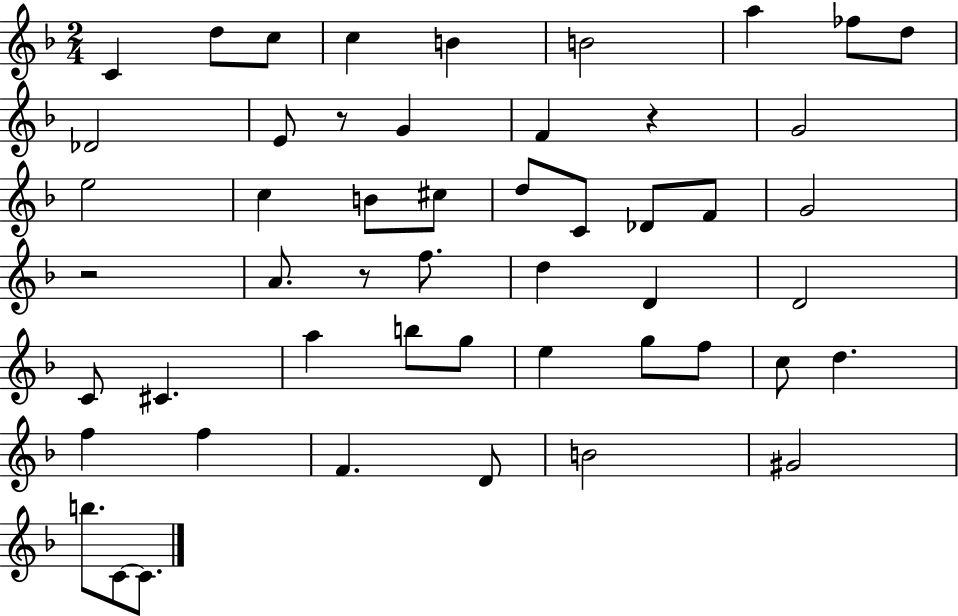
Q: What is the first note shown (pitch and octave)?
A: C4